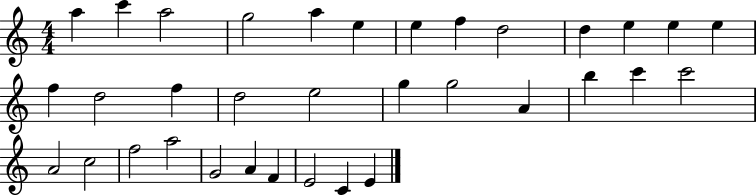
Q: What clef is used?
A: treble